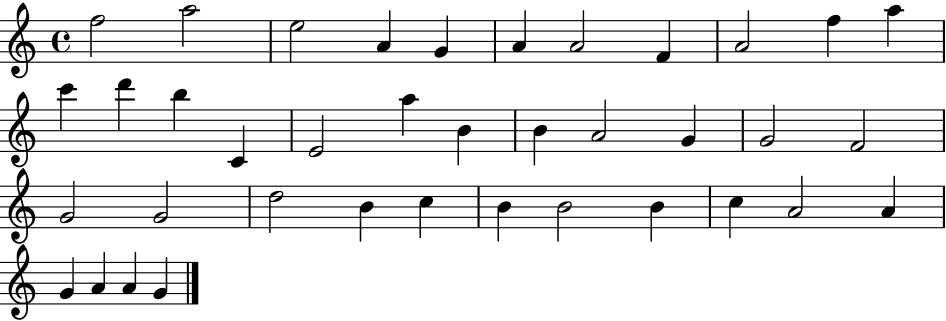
X:1
T:
M:C
L:1/8
K:C
f4 a4 | e4 A2 G2 | A2 A4 F2 | A4 f2 a2 |
c'2 d'2 b2 C2 | E4 a2 B2 | B2 A4 G2 | G4 F4 |
G4 G4 | d4 B2 c2 | B2 B4 B2 | c2 A4 A2 |
G2 A2 A2 G2 |]